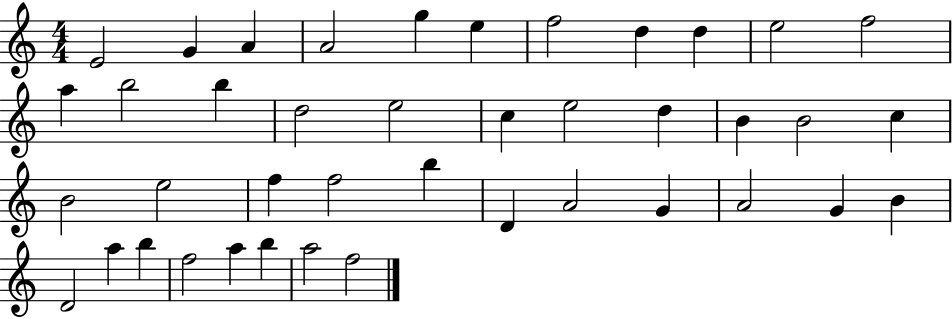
X:1
T:
M:4/4
L:1/8
K:C
E4 G2 A2 | A4 g2 e2 | f4 d2 d2 | e4 f4 |
a2 b4 b2 | d4 e4 | c2 e4 d2 | B2 B4 c2 |
B4 e4 | f2 f4 b2 | D2 A4 G2 | A4 G2 B2 |
D4 a2 b2 | f4 a2 b2 | a4 f4 |]